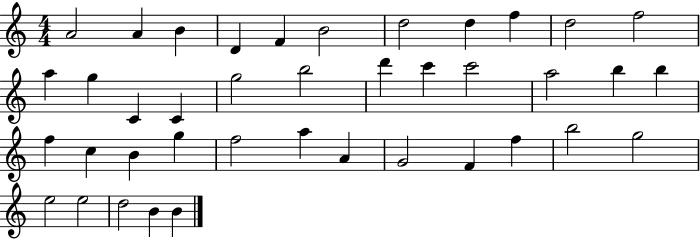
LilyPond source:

{
  \clef treble
  \numericTimeSignature
  \time 4/4
  \key c \major
  a'2 a'4 b'4 | d'4 f'4 b'2 | d''2 d''4 f''4 | d''2 f''2 | \break a''4 g''4 c'4 c'4 | g''2 b''2 | d'''4 c'''4 c'''2 | a''2 b''4 b''4 | \break f''4 c''4 b'4 g''4 | f''2 a''4 a'4 | g'2 f'4 f''4 | b''2 g''2 | \break e''2 e''2 | d''2 b'4 b'4 | \bar "|."
}